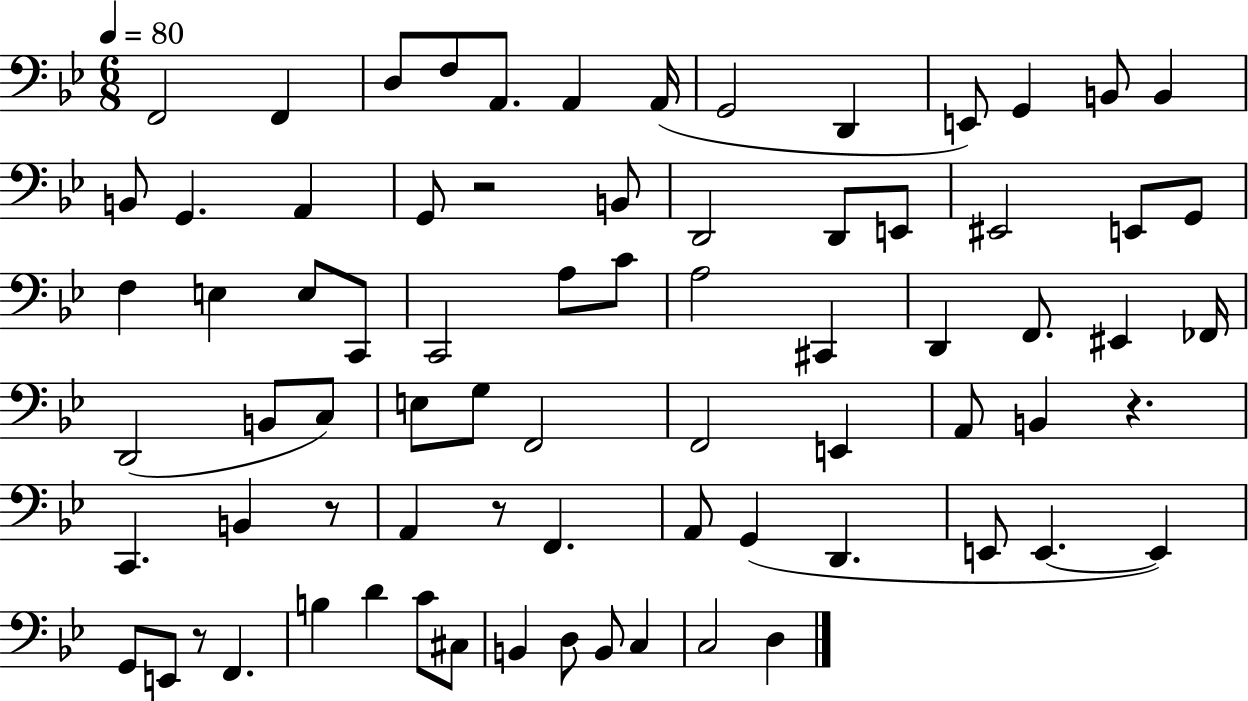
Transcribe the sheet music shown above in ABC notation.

X:1
T:
M:6/8
L:1/8
Q:1/4=80
K:Bb clef=bass
F,,4 F,,2 | D, F, A,,3/2 A,,2 (A,,/2 | G,,4 D,,2 | =E,,) G,,2 =B,, =B,,2 |
=B,, G,,3 A,,2 | G,, z4 =B,, | D,,4 D,, =E,, | ^E,,4 =E,, G,, |
F,2 =E,2 =E, C,, | C,,4 A, C | A,4 ^C,,2 | D,,2 F,,3/2 ^E,,2 _F,,/2 |
(D,,4 =B,, C,) | =E, G, F,,4 | F,,4 =E,,2 | A,, =B,,2 z3 |
C,,3 =B,,2 z | A,,2 z F,,3 | A,, (G,,2 D,,3 | =E,, =E,,3- =E,,2) |
G,, =E,, z F,,3 | =B,2 D2 C ^C, | =B,,2 D, =B,, C,2 | C,4 D,2 |]